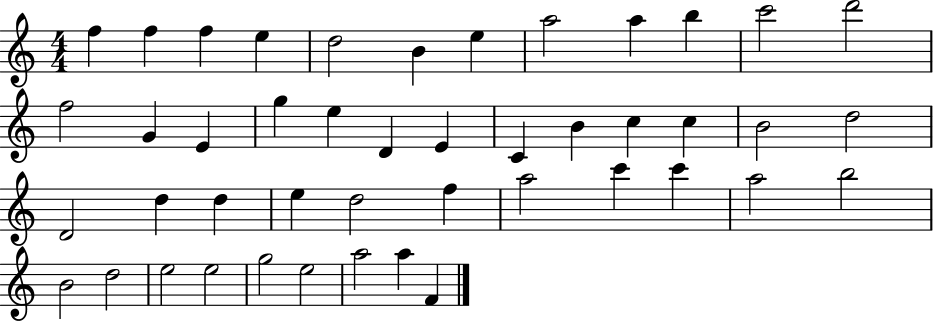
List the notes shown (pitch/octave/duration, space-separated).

F5/q F5/q F5/q E5/q D5/h B4/q E5/q A5/h A5/q B5/q C6/h D6/h F5/h G4/q E4/q G5/q E5/q D4/q E4/q C4/q B4/q C5/q C5/q B4/h D5/h D4/h D5/q D5/q E5/q D5/h F5/q A5/h C6/q C6/q A5/h B5/h B4/h D5/h E5/h E5/h G5/h E5/h A5/h A5/q F4/q